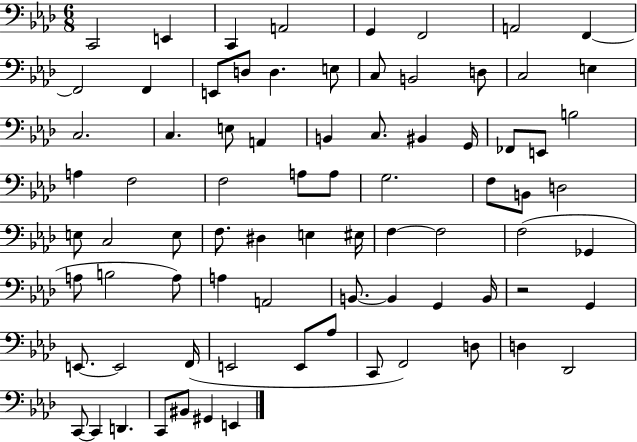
C2/h E2/q C2/q A2/h G2/q F2/h A2/h F2/q F2/h F2/q E2/e D3/e D3/q. E3/e C3/e B2/h D3/e C3/h E3/q C3/h. C3/q. E3/e A2/q B2/q C3/e. B#2/q G2/s Fb2/e E2/e B3/h A3/q F3/h F3/h A3/e A3/e G3/h. F3/e B2/e D3/h E3/e C3/h E3/e F3/e. D#3/q E3/q E#3/s F3/q F3/h F3/h Gb2/q A3/e B3/h A3/e A3/q A2/h B2/e. B2/q G2/q B2/s R/h G2/q E2/e. E2/h F2/s E2/h E2/e Ab3/e C2/e F2/h D3/e D3/q Db2/h C2/e C2/q D2/q. C2/e B#2/e G#2/q E2/q